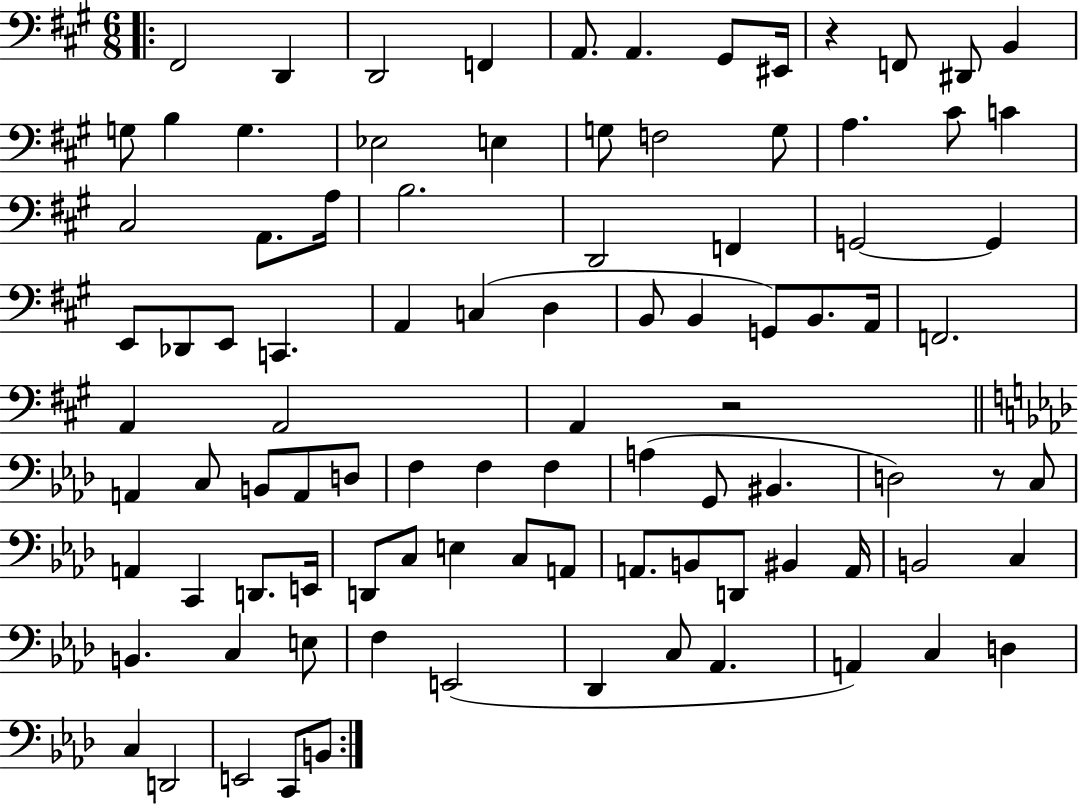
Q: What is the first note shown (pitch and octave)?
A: F#2